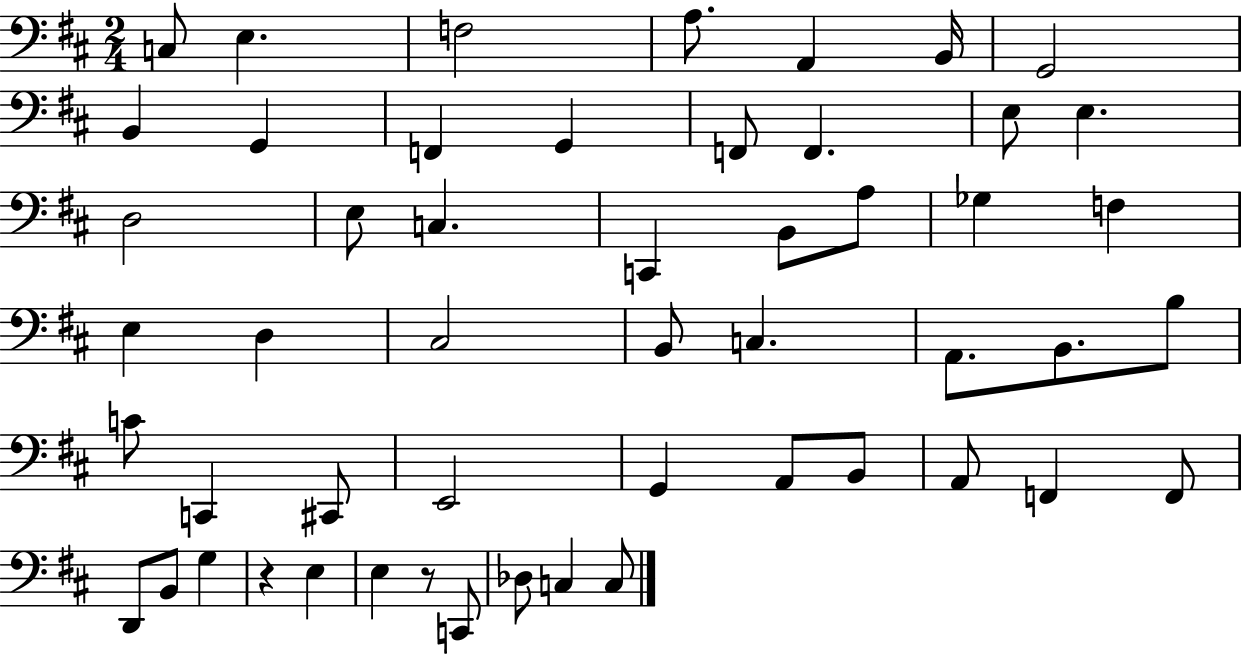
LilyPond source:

{
  \clef bass
  \numericTimeSignature
  \time 2/4
  \key d \major
  c8 e4. | f2 | a8. a,4 b,16 | g,2 | \break b,4 g,4 | f,4 g,4 | f,8 f,4. | e8 e4. | \break d2 | e8 c4. | c,4 b,8 a8 | ges4 f4 | \break e4 d4 | cis2 | b,8 c4. | a,8. b,8. b8 | \break c'8 c,4 cis,8 | e,2 | g,4 a,8 b,8 | a,8 f,4 f,8 | \break d,8 b,8 g4 | r4 e4 | e4 r8 c,8 | des8 c4 c8 | \break \bar "|."
}